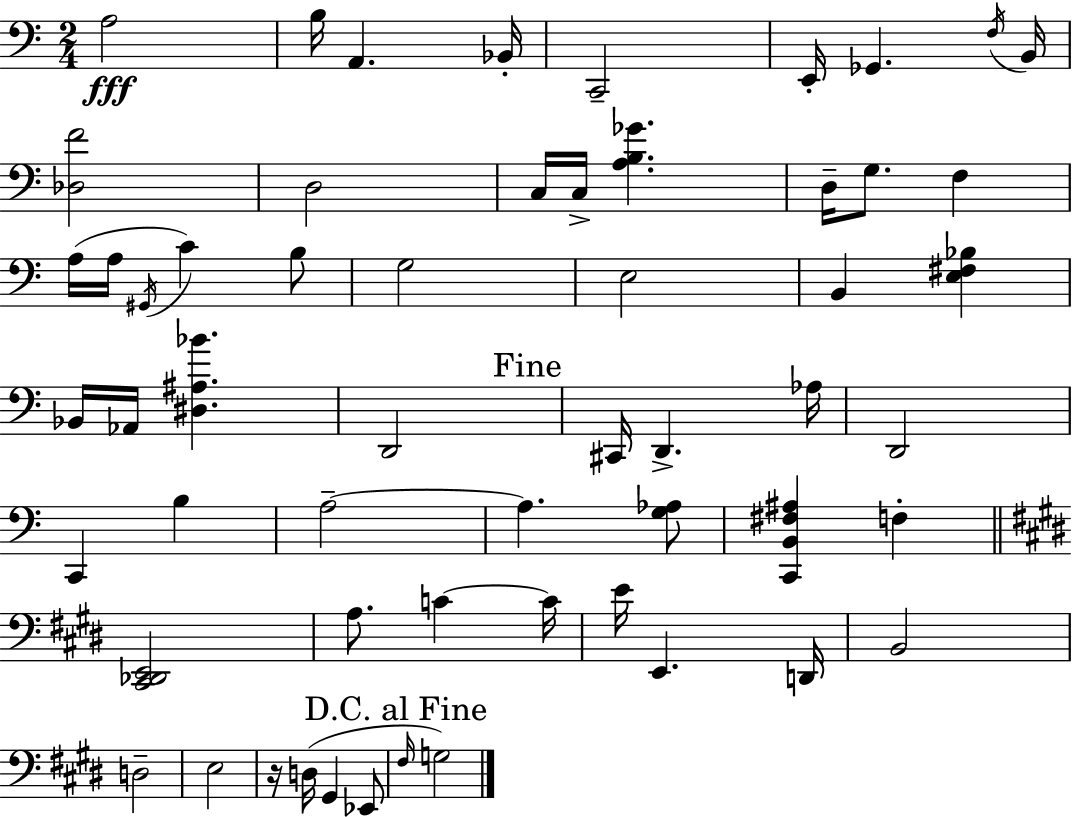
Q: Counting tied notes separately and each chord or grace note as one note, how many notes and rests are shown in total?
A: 57